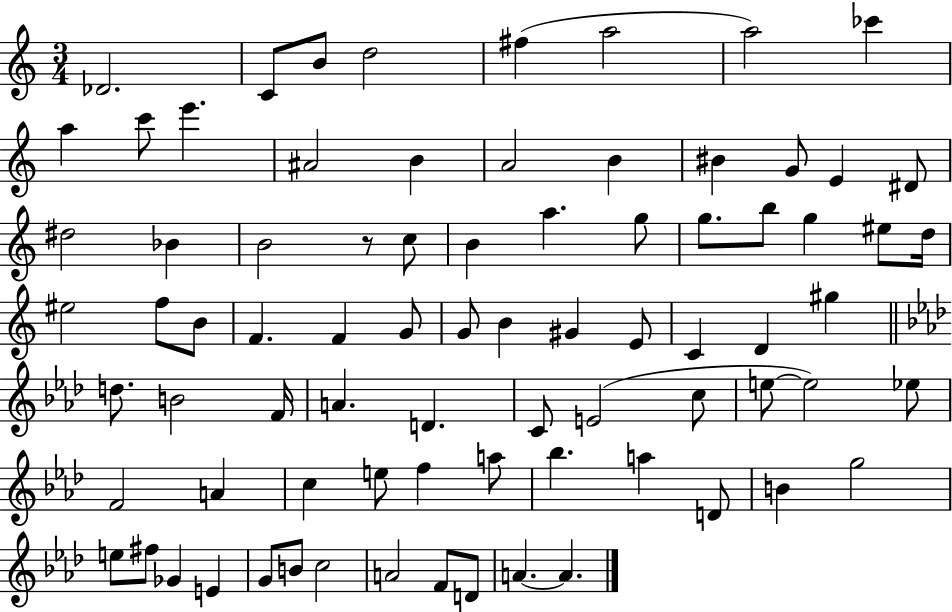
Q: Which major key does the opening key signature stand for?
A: C major